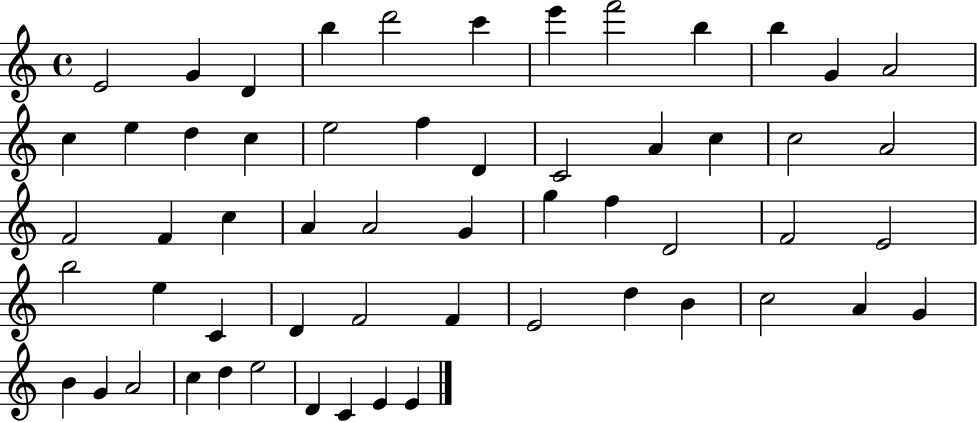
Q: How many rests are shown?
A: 0